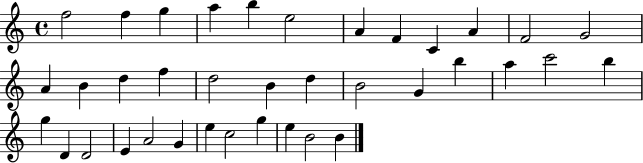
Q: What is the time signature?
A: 4/4